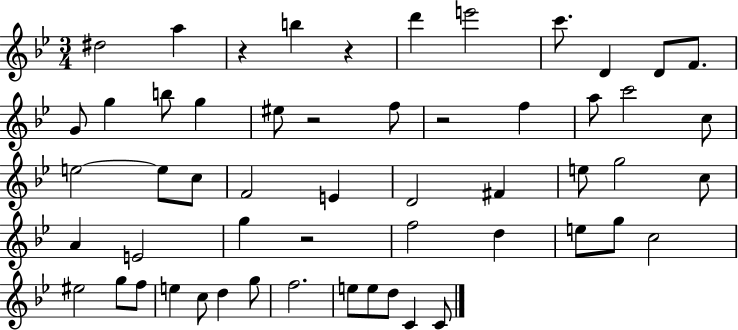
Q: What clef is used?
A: treble